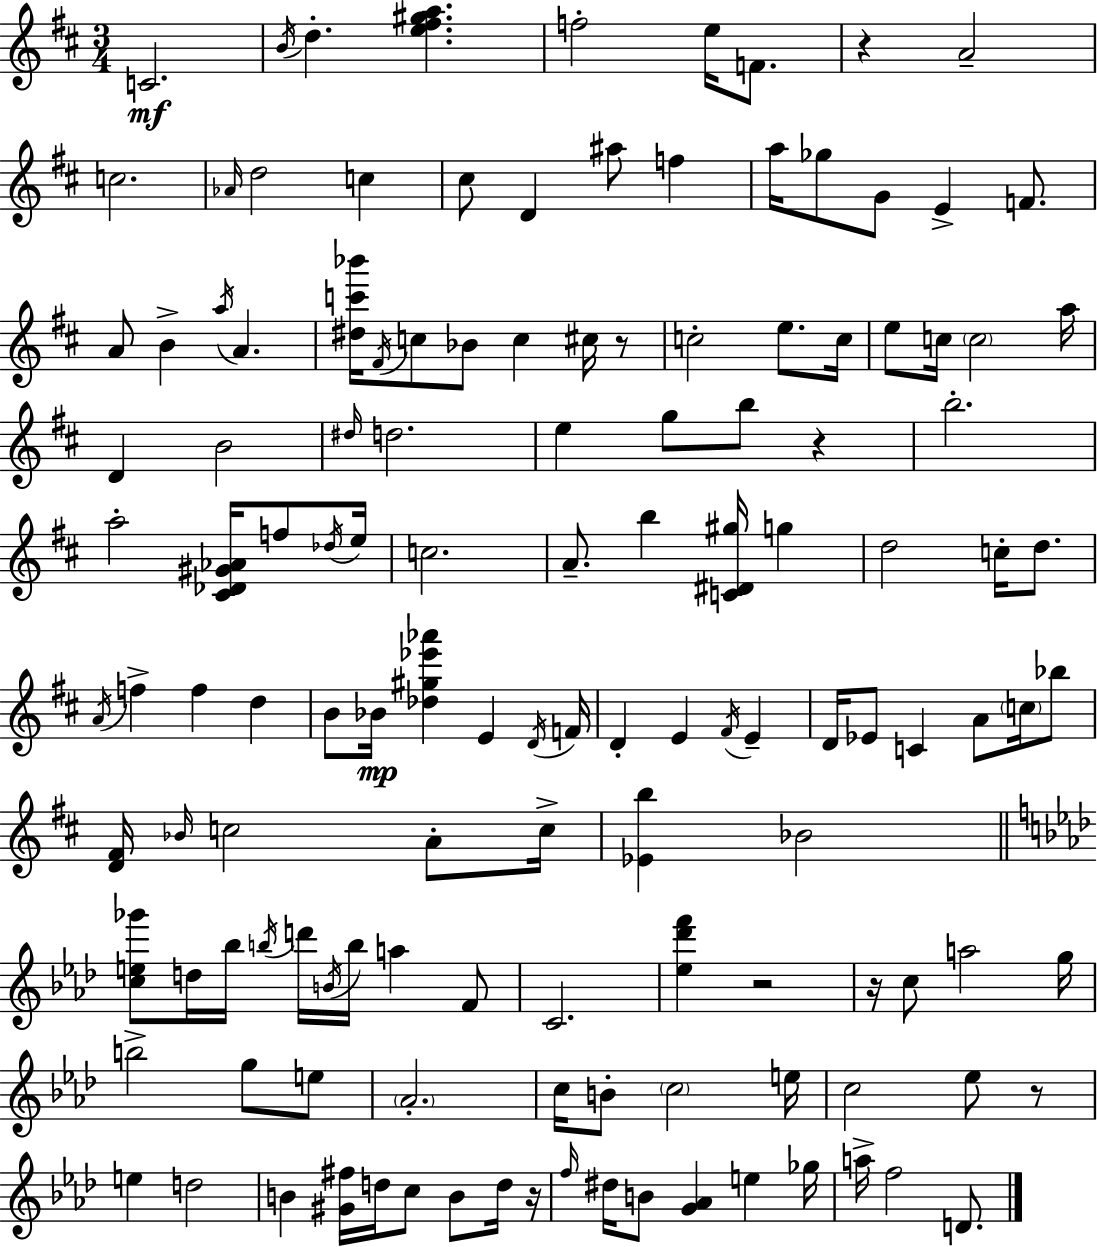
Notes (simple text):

C4/h. {B4/s} D5/q. [E5,F#5,G#5,A5]/q. F5/h E5/s F4/e. R/q A4/h C5/h. {Ab4/s} D5/h C5/q C#5/e D4/q A#5/e F5/q A5/s Gb5/e G4/e E4/q F4/e. A4/e B4/q {A5/s} A4/q. [D#5,C6,Bb6]/s {F#4/s} C5/e Bb4/e C5/q C#5/s R/e C5/h E5/e. C5/s E5/e C5/s C5/h A5/s D4/q B4/h {D#5/s} D5/h. E5/q G5/e B5/e R/q B5/h. A5/h [C#4,Db4,G#4,Ab4]/s F5/e {Db5/s} E5/s C5/h. A4/e. B5/q [C4,D#4,G#5]/s G5/q D5/h C5/s D5/e. {A4/s} F5/q F5/q D5/q B4/e Bb4/s [Db5,G#5,Eb6,Ab6]/q E4/q {D4/s} F4/s D4/q E4/q {F#4/s} E4/q D4/s Eb4/e C4/q A4/e C5/s Bb5/e [D4,F#4]/s {Bb4/s} C5/h A4/e C5/s [Eb4,B5]/q Bb4/h [C5,E5,Gb6]/e D5/s Bb5/s {B5/s} D6/s {B4/s} B5/s A5/q F4/e C4/h. [Eb5,Db6,F6]/q R/h R/s C5/e A5/h G5/s B5/h G5/e E5/e Ab4/h. C5/s B4/e C5/h E5/s C5/h Eb5/e R/e E5/q D5/h B4/q [G#4,F#5]/s D5/s C5/e B4/e D5/s R/s {F5/s} D#5/s B4/e [G4,Ab4]/q E5/q Gb5/s A5/s F5/h D4/e.